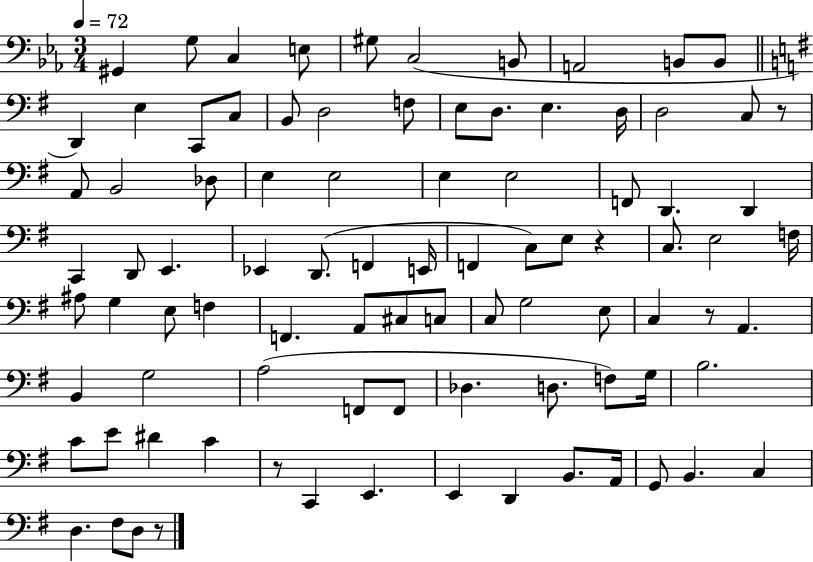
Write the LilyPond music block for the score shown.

{
  \clef bass
  \numericTimeSignature
  \time 3/4
  \key ees \major
  \tempo 4 = 72
  gis,4 g8 c4 e8 | gis8 c2( b,8 | a,2 b,8 b,8 | \bar "||" \break \key e \minor d,4) e4 c,8 c8 | b,8 d2 f8 | e8 d8. e4. d16 | d2 c8 r8 | \break a,8 b,2 des8 | e4 e2 | e4 e2 | f,8 d,4. d,4 | \break c,4 d,8 e,4. | ees,4 d,8.( f,4 e,16 | f,4 c8) e8 r4 | c8. e2 f16 | \break ais8 g4 e8 f4 | f,4. a,8 cis8 c8 | c8 g2 e8 | c4 r8 a,4. | \break b,4 g2 | a2( f,8 f,8 | des4. d8. f8) g16 | b2. | \break c'8 e'8 dis'4 c'4 | r8 c,4 e,4. | e,4 d,4 b,8. a,16 | g,8 b,4. c4 | \break d4. fis8 d8 r8 | \bar "|."
}